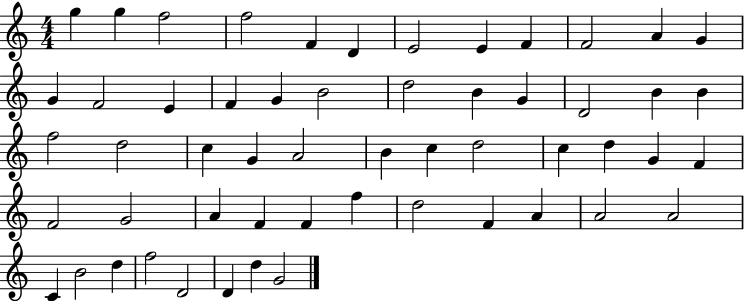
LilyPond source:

{
  \clef treble
  \numericTimeSignature
  \time 4/4
  \key c \major
  g''4 g''4 f''2 | f''2 f'4 d'4 | e'2 e'4 f'4 | f'2 a'4 g'4 | \break g'4 f'2 e'4 | f'4 g'4 b'2 | d''2 b'4 g'4 | d'2 b'4 b'4 | \break f''2 d''2 | c''4 g'4 a'2 | b'4 c''4 d''2 | c''4 d''4 g'4 f'4 | \break f'2 g'2 | a'4 f'4 f'4 f''4 | d''2 f'4 a'4 | a'2 a'2 | \break c'4 b'2 d''4 | f''2 d'2 | d'4 d''4 g'2 | \bar "|."
}